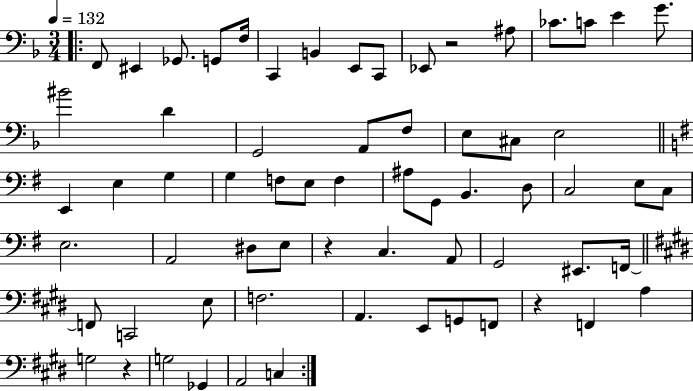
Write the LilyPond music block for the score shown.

{
  \clef bass
  \numericTimeSignature
  \time 3/4
  \key f \major
  \tempo 4 = 132
  \repeat volta 2 { \bar ".|:" f,8 eis,4 ges,8. g,8 f16 | c,4 b,4 e,8 c,8 | ees,8 r2 ais8 | ces'8. c'8 e'4 g'8. | \break bis'2 d'4 | g,2 a,8 f8 | e8 cis8 e2 | \bar "||" \break \key g \major e,4 e4 g4 | g4 f8 e8 f4 | ais8 g,8 b,4. d8 | c2 e8 c8 | \break e2. | a,2 dis8 e8 | r4 c4. a,8 | g,2 eis,8. f,16~ | \break \bar "||" \break \key e \major f,8 c,2 e8 | f2. | a,4. e,8 g,8 f,8 | r4 f,4 a4 | \break g2 r4 | g2 ges,4 | a,2 c4 | }
}